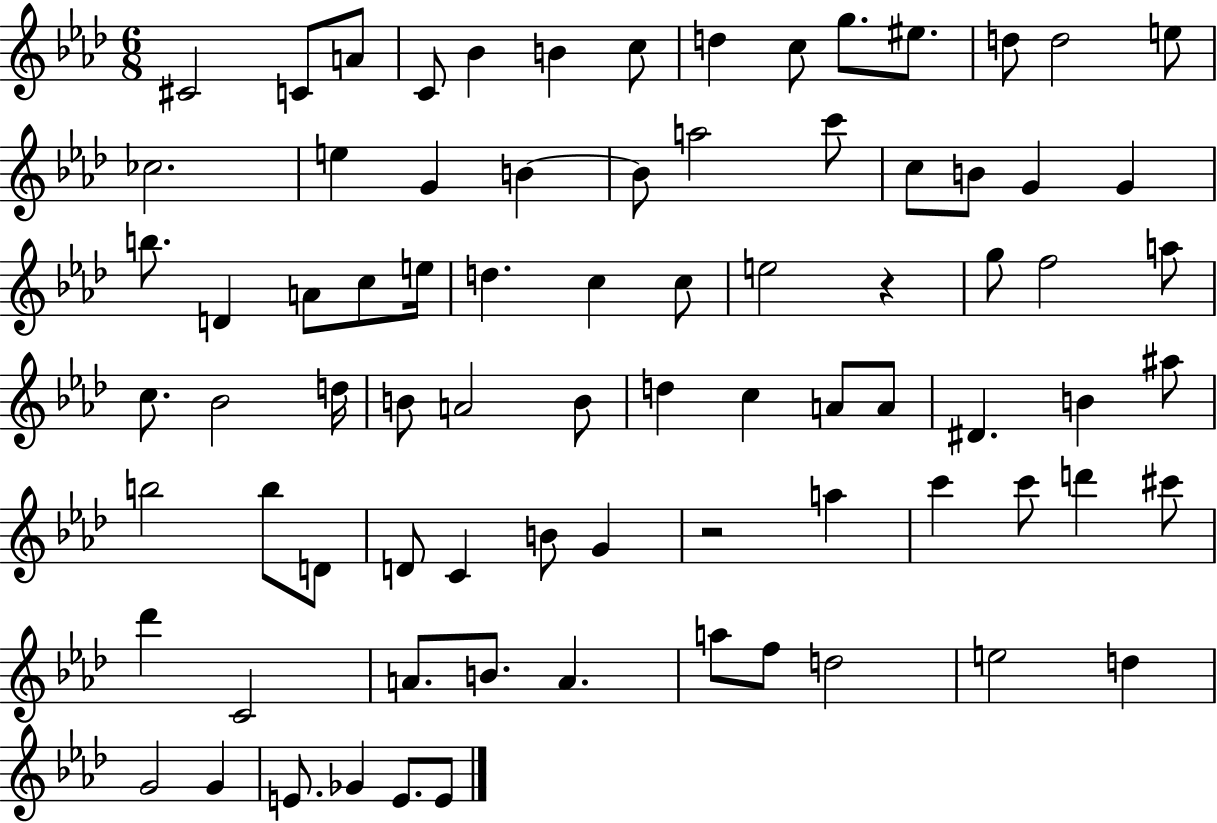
X:1
T:
M:6/8
L:1/8
K:Ab
^C4 =C =A | C B2 =B2 c | =d2 c g3/2 ^e3/2 | =d =d4 =e |
_c6 | =e2 G2 =B2- | =B =a4 c' | c =B G2 G2 |
=b3/2 =D2 =A c =e/2 | =d3 c2 c | =e4 z2 | g f4 =a |
c3/2 B4 =d/2 | =B =A4 =B | =d2 c2 =A =A | ^D3 =B2 ^a |
=b4 =b =D | =D C2 =B G2 | z4 =a2 | c'2 c' =d'2 ^c' |
d'2 C4 | =A3/2 =B3/2 =A3 | =a f =d4 | =e4 =d2 |
G4 G2 | =E3/2 _G2 =E3/2 =E |]